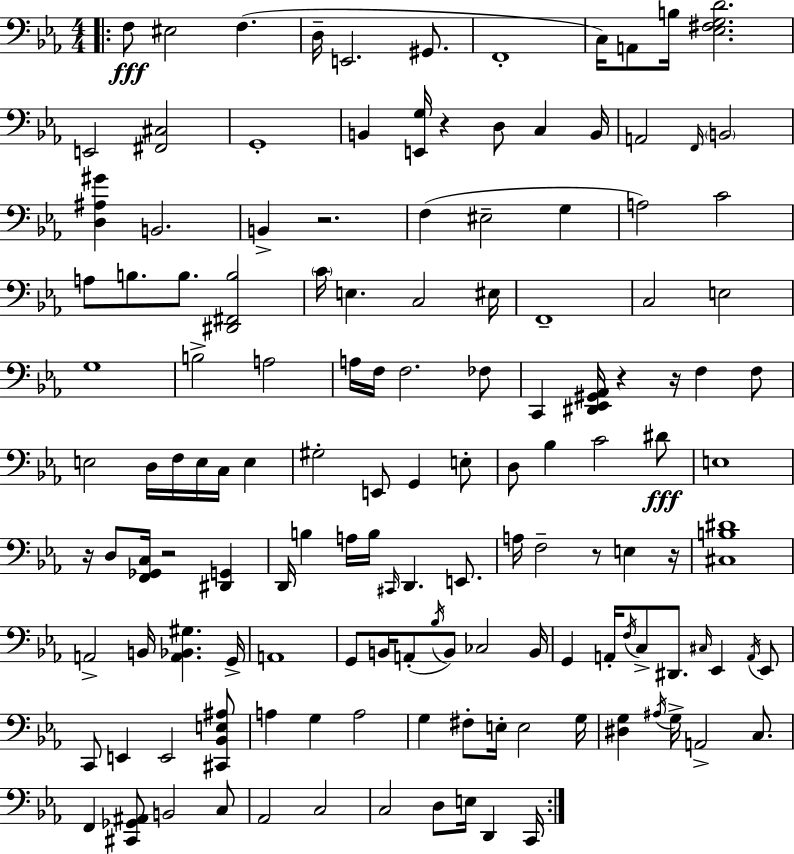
X:1
T:
M:4/4
L:1/8
K:Eb clef=bass
|: !fff!F, ^E,4 (F,3 | !tenuto!D,/2 =E,,6 ^G,,3/2 | .F,,8 | C,/2) =A,, =B,/2 [E,^F,G,D]6 |
=E,,4 [^F,,^C,]4 | .G,,8 | =B,,2 [=E,,G,]/2 z2 D, C,2 =B,,/2 | =A,,4 {F,,/2} =B,,4 |
[D,^A,^G]2 =B,,6 | !accent!=B,,2 z6 | (F,2 !tenuto!^E,4 G,2 | =A,4) C4 |
=A, =B,3/2 =B,3/2 [^D,,^F,,=B,]4 | C/2 =E,3 C,4 ^E,/2 | !tenuto!F,,8 | C,4 =E,4 |
G,8 | !accent!=B,4 =A,4 | =A,/2 F,/2 F,6 _F, | C,,2 [^D,,E,,^G,,A,,]/2 z2 z/2 F,2 F, |
=E,4 D,/2 F,/2 =E,/2 C,/2 =E,2 | .^G,4 =E,, =G,,2 .=E, | D, B,2 C4 !fff!^D | =E,8 |
z/2 D, [F,,_G,,C,]/2 z4 [^D,,=G,,]2 | D,,/2 =B,2 =A,/2 =B,/2 {^C,,/2} D,,3 =E,,3/2 | =A,/2 !tenuto!F,4 z =E,2 z/2 | [^C,=B,^D]8 |
!accent!=A,,4 =B,,/2 [=A,,_B,,^G,]3 !accent!=G,,/2 | =A,,8 | G,, =B,,/2 (.=A,, {/_B,/2} =B,,) _C,4 =B,,/2 | G,,2 .=A,,/2 {/F,/2} !accent!C, ^D,,3/2 {^C,/2} E,,2 {/=A,,/2} E,, |
C,, =E,,2 =E,,4 [^C,,B,,=E,^A,] | =A,2 G,2 =A,4 | G,2 .^F, .=E,/2 =E,4 G,/2 | [^D,G,]2 {/^A,/2} !accent!G,/2 !accent!=A,,4 C,3/2 |
F,,2 [^C,,_G,,^A,,] =B,,4 =C, | A,,4 C,4 | C,4 D, =E,/2 D,,2 C,,/2 :|